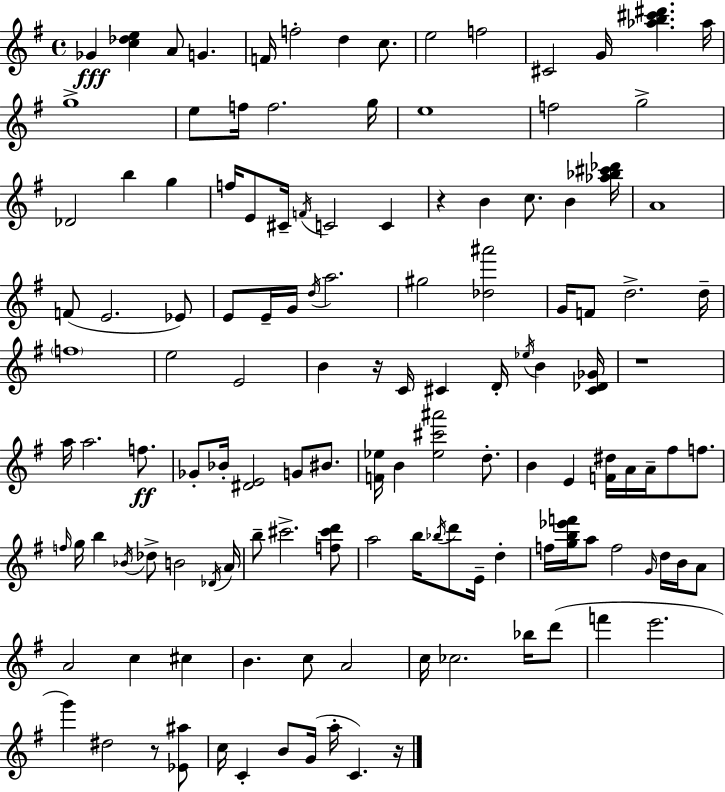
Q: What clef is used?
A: treble